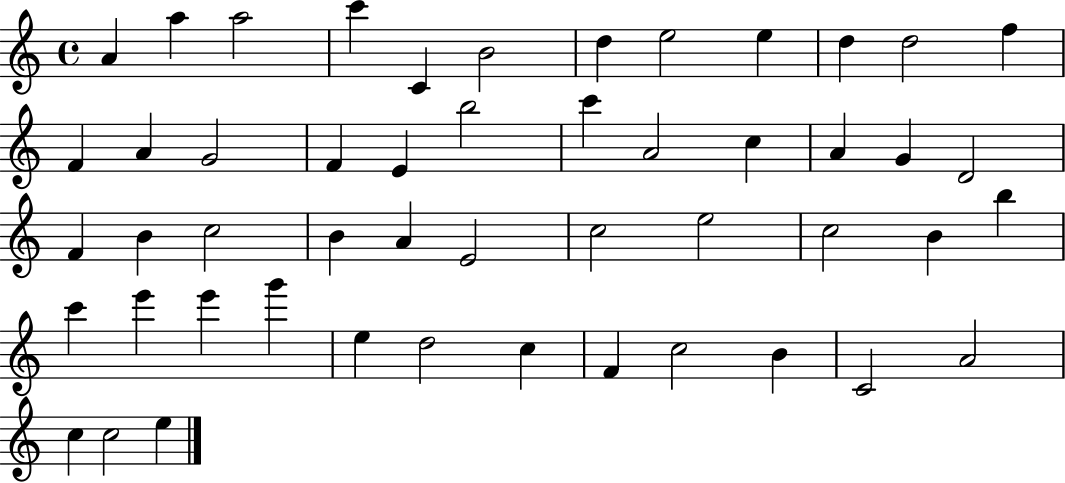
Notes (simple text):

A4/q A5/q A5/h C6/q C4/q B4/h D5/q E5/h E5/q D5/q D5/h F5/q F4/q A4/q G4/h F4/q E4/q B5/h C6/q A4/h C5/q A4/q G4/q D4/h F4/q B4/q C5/h B4/q A4/q E4/h C5/h E5/h C5/h B4/q B5/q C6/q E6/q E6/q G6/q E5/q D5/h C5/q F4/q C5/h B4/q C4/h A4/h C5/q C5/h E5/q